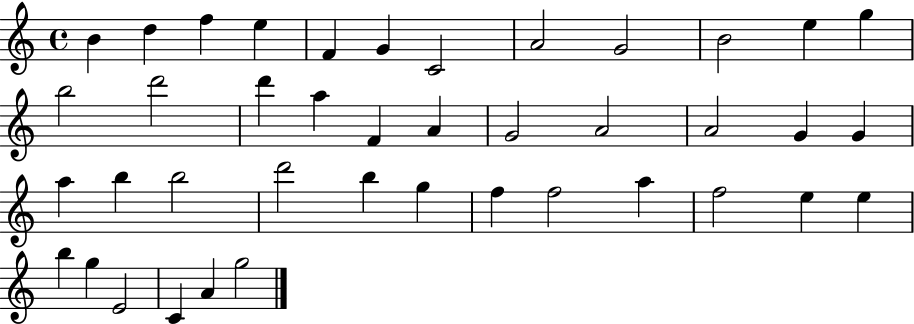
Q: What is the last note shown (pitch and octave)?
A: G5